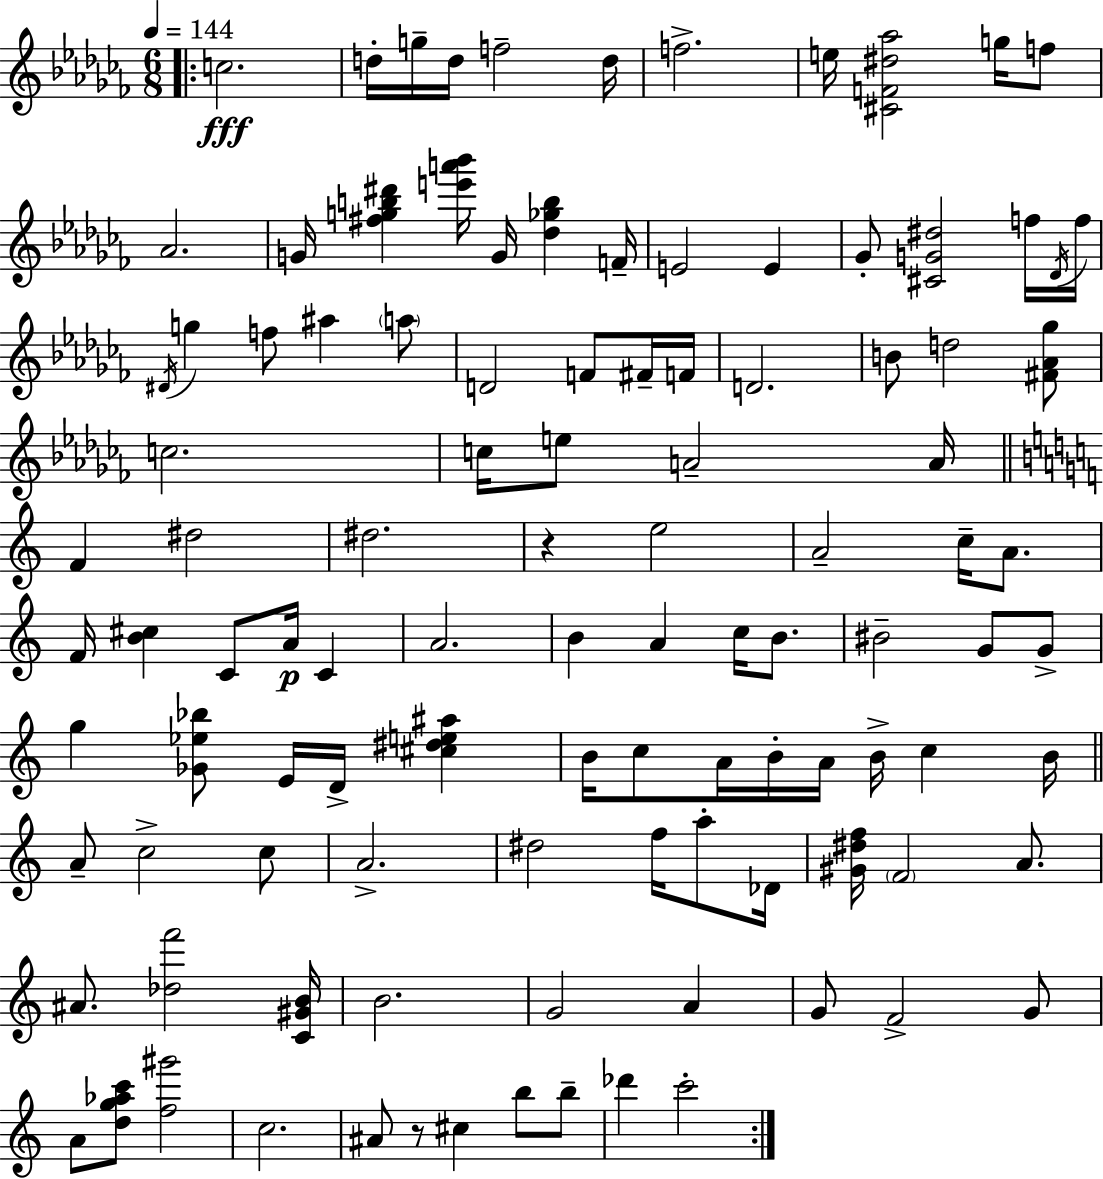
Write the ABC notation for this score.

X:1
T:
M:6/8
L:1/8
Q:1/4=144
K:Abm
|: !fff!=c6 | .=d/2 !tenuto!=g/2 =d/2 !tenuto!=f4 =d/2 | !accent!=f6 | =e/2 [^C=F^da]4 =g/2 =f |
A6 | =G/2 [^f=g=b^d']2 [=e'=a'_b']/2 =G/2 [_d_g=b]2 !tenuto!=F/2 | =E4 =E2 | .G [^C=G^d]4 =f/2 {/_D/2} =f/2 |
{/^D/2} =g2 =f ^a2 =a | =D4 =F !tenuto!^F/2 =F/2 | =D6 | =B =d4 [^FAg] |
=c6 | =c/2 =e !tenuto!=A4 =A/2 ||
K:C
F2 ^d4 | ^d6 | z2 e4 | !tenuto!A4 !tenuto!c/2 A3/2 |
F/2 [B^c]2 =C !p!A/2 =C2 | A6 | B2 A2 c/2 B3/2 | !tenuto!^B4 G !accent!G |
g2 [_G_e_b] =E/2 !accent!D/2 [^c^d=e^a]2 | B/2 c A/2 .B/2 A/2 !accent!B/2 c2 B/2 ||
K:C
!tenuto!A !accent!c4 c | !accent!A6 | ^d4 f/2 .a _D/2 | [^G^df]/2 F4 A3/2 |
^A3/2 [_df']4 [C^GB]/2 | B6 | G4 A2 | G !accent!F4 G |
A [dg_ac'] [f^g']4 | c6 | ^A z ^c2 b !tenuto!b | _d'2 .c'4 :|